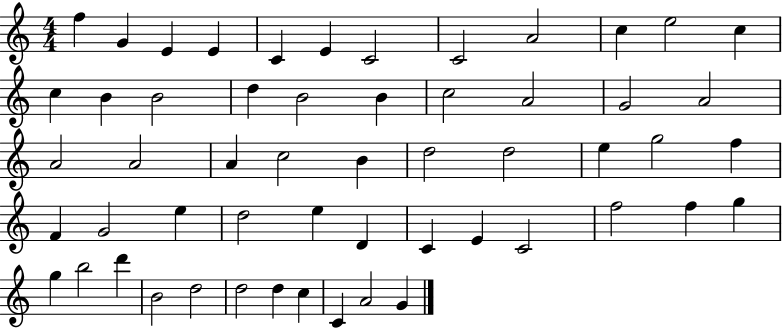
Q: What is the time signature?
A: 4/4